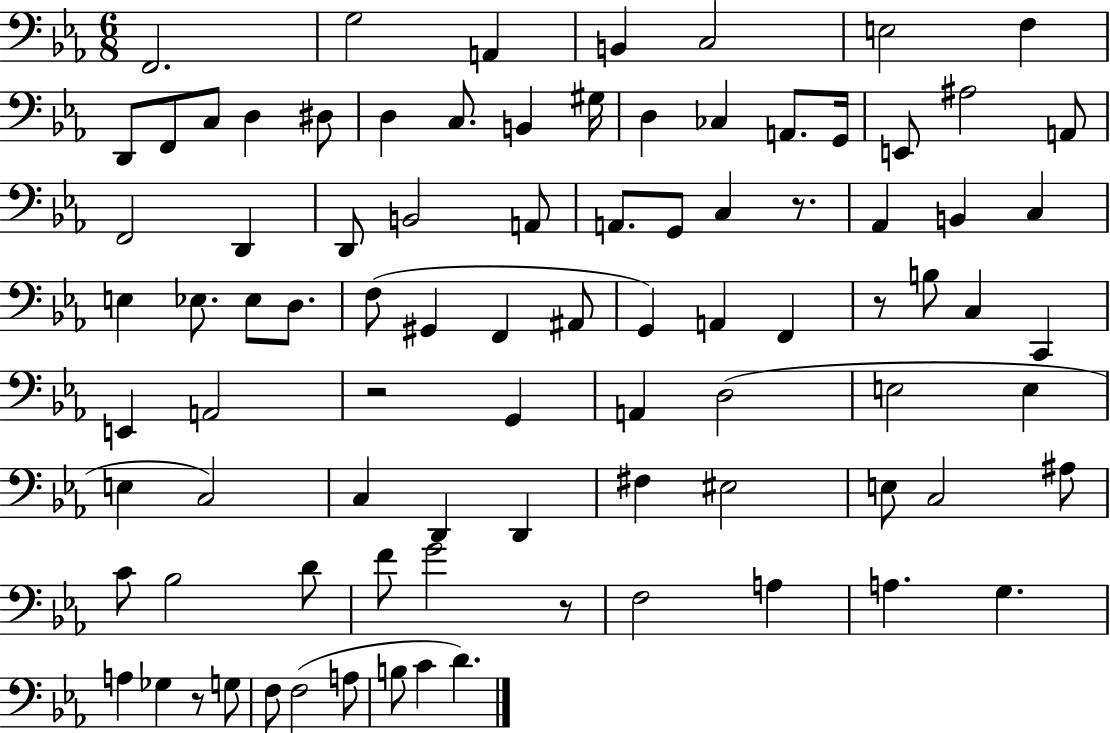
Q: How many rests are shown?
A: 5